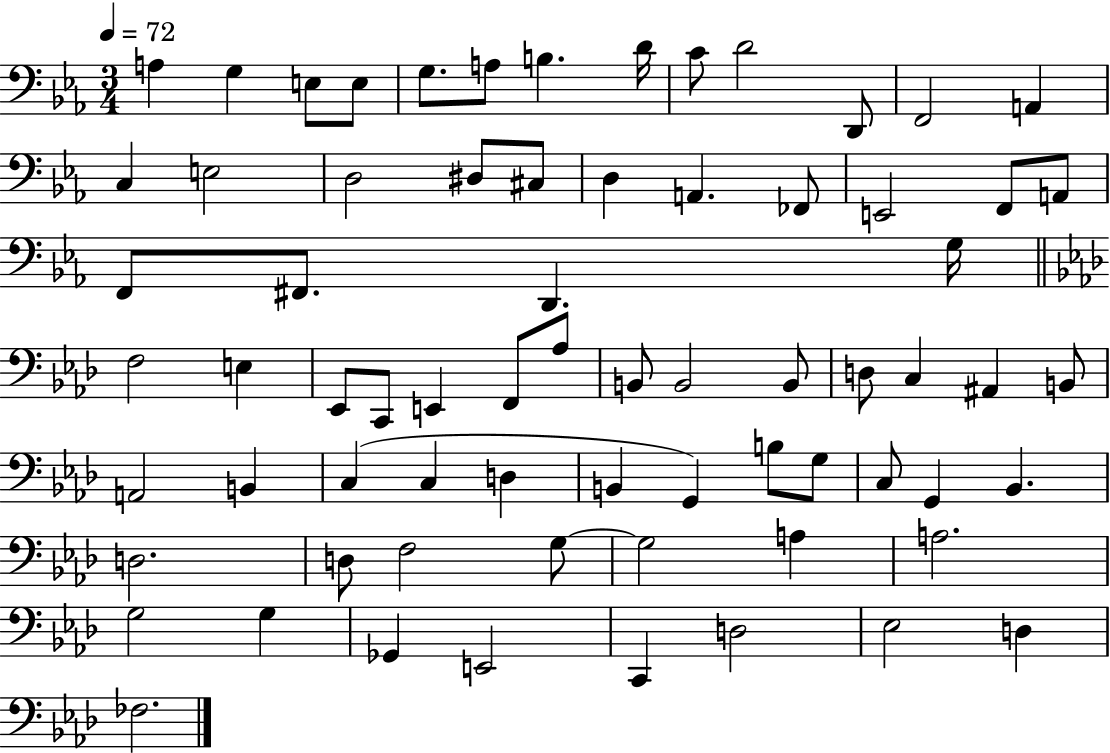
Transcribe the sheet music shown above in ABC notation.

X:1
T:
M:3/4
L:1/8
Q:1/4=72
K:Eb clef=bass
=A,2 G,2 =E, =E, | G,3/2 =A, =B,3 D/2 | C D4 D,, | F,,4 =A,,2 |
C,2 =E,4 | D,4 ^D, ^C, | D,2 =A,,3 _F,, | =E,,4 F,, =A,, |
F,, ^F,,3/2 D,,3 G,/2 ||
K:Fm clef=bass
F,4 =E,2 | E,, C,, =E,,2 F,, A, | =B,, =B,,4 =B,, | =D, C,2 ^A,,2 =B,, |
=A,,4 =B,,2 | (C,2 C,2 =D,2 | =B,,2 G,,2) =B, G, | C, G,,2 B,,3 |
=D,6 | =D, F,4 G,- | G,4 =A,2 | =A,6 |
G,4 G,2 | _G,,2 =E,,4 | C,,2 =D,4 | E,4 =D,2 |
_F,6 |]